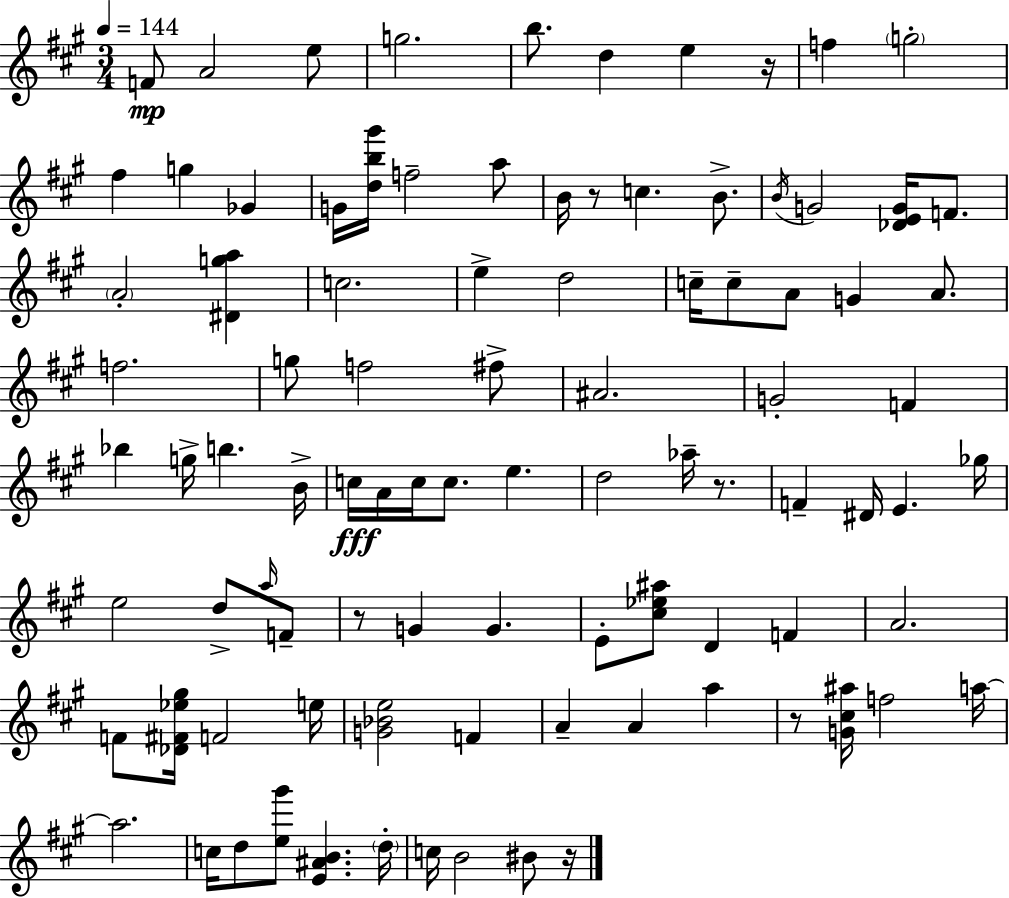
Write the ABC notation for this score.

X:1
T:
M:3/4
L:1/8
Q:1/4=144
K:A
!mp!=F A4 e | =g6 | b3/2 d2 e2 z/2 | =f2 .=g4 |
f2 =g2 _G2 | =G/2 [db^g']/2 !tenuto!=f4 a | B/2 z =c3 !accent!B3/2 | {/B/2} =G4 [_DE=G]/2 =F3/2 |
.A4 [^D=ga]2 | =c6 | !accent!e2 d4 | !tenuto!=c/2 !tenuto!=c A =G2 A3/2 |
=f6 | =g =f4 !accent!^f | ^A6 | .=G4 =F2 |
_b2 !accent!=g/2 =b3 !accent!=B/2 | !fff!=c/2 A/2 =c/2 =c3/2 e3 | d4 !tenuto!_a/2 z3/2 | !tenuto!=F2 ^D/2 E3 _g/2 |
e4 !accent!d {a/2} !tenuto!=F | z =G2 =G3 | .E [c_e^a] D2 =F2 | A6 |
=F [_D^F_eg]/2 =F4 =e/2 | [=G_Be]4 =F2 | !tenuto!A2 A2 a2 | z [=Gc^a]/2 =f4 =a/2- |
a6 | =c/2 d [eg'] [E^AB]3 .d/2 | =c/2 B4 ^B z/2 |]